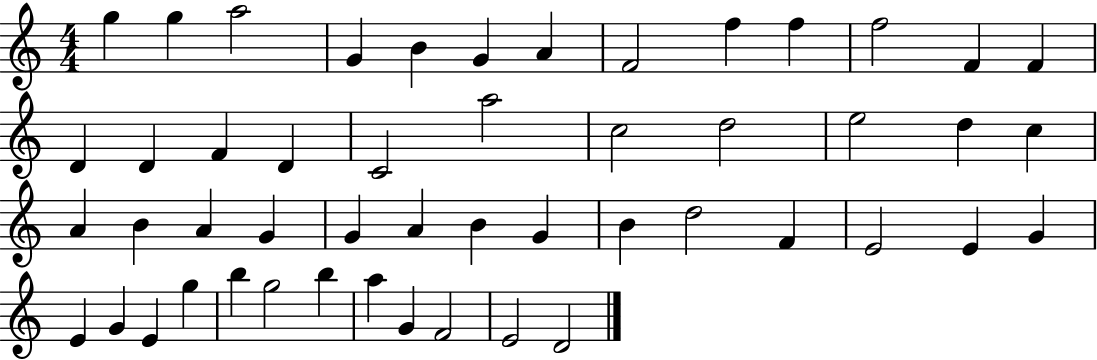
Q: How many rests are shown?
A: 0